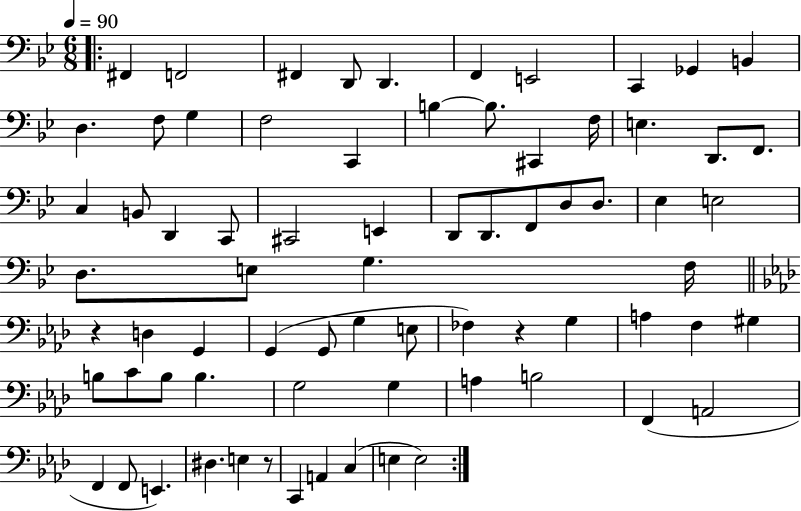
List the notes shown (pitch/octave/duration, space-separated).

F#2/q F2/h F#2/q D2/e D2/q. F2/q E2/h C2/q Gb2/q B2/q D3/q. F3/e G3/q F3/h C2/q B3/q B3/e. C#2/q F3/s E3/q. D2/e. F2/e. C3/q B2/e D2/q C2/e C#2/h E2/q D2/e D2/e. F2/e D3/e D3/e. Eb3/q E3/h D3/e. E3/e G3/q. F3/s R/q D3/q G2/q G2/q G2/e G3/q E3/e Fb3/q R/q G3/q A3/q F3/q G#3/q B3/e C4/e B3/e B3/q. G3/h G3/q A3/q B3/h F2/q A2/h F2/q F2/e E2/q. D#3/q. E3/q R/e C2/q A2/q C3/q E3/q E3/h